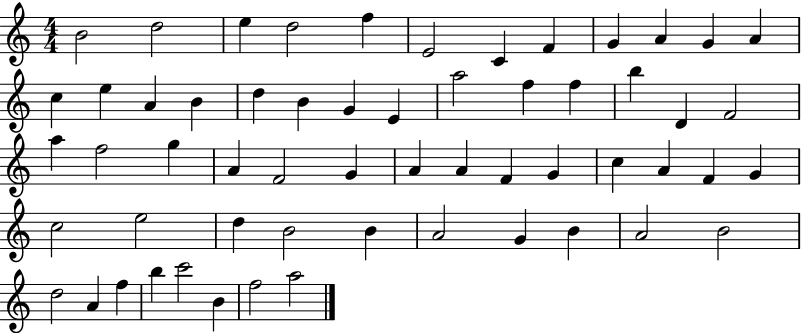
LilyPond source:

{
  \clef treble
  \numericTimeSignature
  \time 4/4
  \key c \major
  b'2 d''2 | e''4 d''2 f''4 | e'2 c'4 f'4 | g'4 a'4 g'4 a'4 | \break c''4 e''4 a'4 b'4 | d''4 b'4 g'4 e'4 | a''2 f''4 f''4 | b''4 d'4 f'2 | \break a''4 f''2 g''4 | a'4 f'2 g'4 | a'4 a'4 f'4 g'4 | c''4 a'4 f'4 g'4 | \break c''2 e''2 | d''4 b'2 b'4 | a'2 g'4 b'4 | a'2 b'2 | \break d''2 a'4 f''4 | b''4 c'''2 b'4 | f''2 a''2 | \bar "|."
}